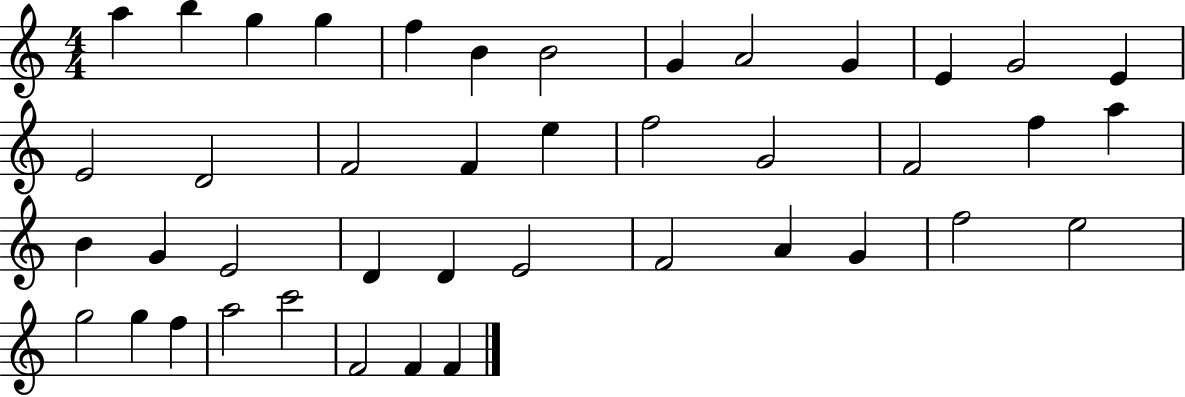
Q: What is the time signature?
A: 4/4